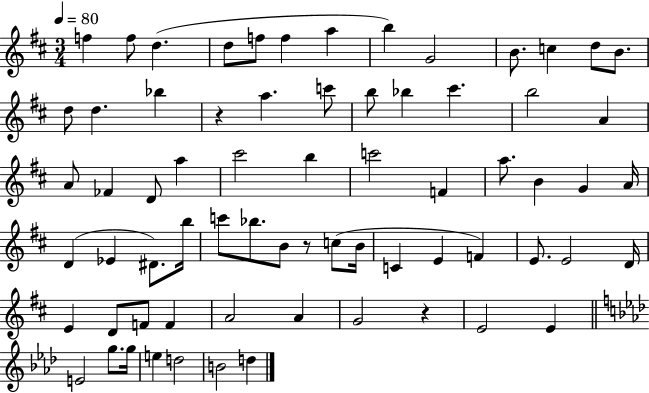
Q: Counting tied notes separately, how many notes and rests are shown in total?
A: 69